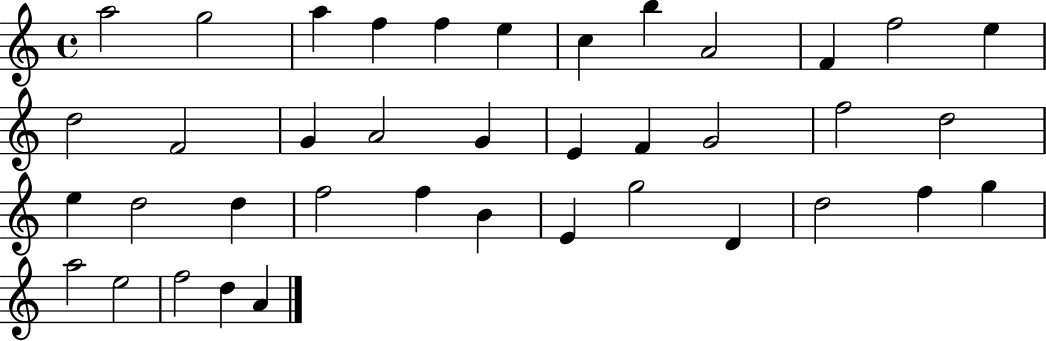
{
  \clef treble
  \time 4/4
  \defaultTimeSignature
  \key c \major
  a''2 g''2 | a''4 f''4 f''4 e''4 | c''4 b''4 a'2 | f'4 f''2 e''4 | \break d''2 f'2 | g'4 a'2 g'4 | e'4 f'4 g'2 | f''2 d''2 | \break e''4 d''2 d''4 | f''2 f''4 b'4 | e'4 g''2 d'4 | d''2 f''4 g''4 | \break a''2 e''2 | f''2 d''4 a'4 | \bar "|."
}